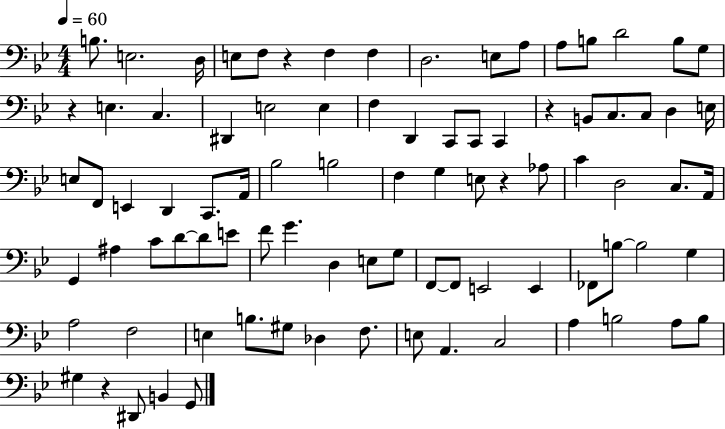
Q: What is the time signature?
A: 4/4